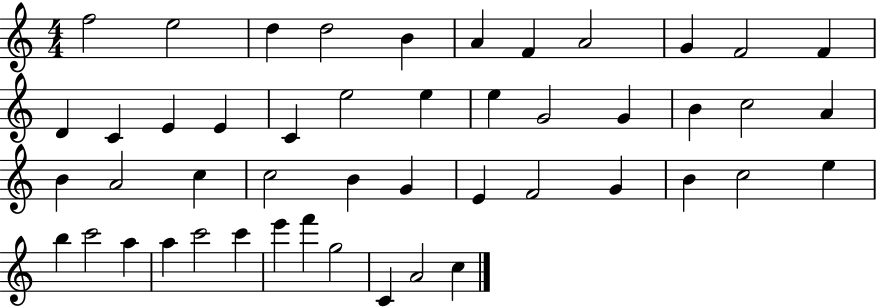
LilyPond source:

{
  \clef treble
  \numericTimeSignature
  \time 4/4
  \key c \major
  f''2 e''2 | d''4 d''2 b'4 | a'4 f'4 a'2 | g'4 f'2 f'4 | \break d'4 c'4 e'4 e'4 | c'4 e''2 e''4 | e''4 g'2 g'4 | b'4 c''2 a'4 | \break b'4 a'2 c''4 | c''2 b'4 g'4 | e'4 f'2 g'4 | b'4 c''2 e''4 | \break b''4 c'''2 a''4 | a''4 c'''2 c'''4 | e'''4 f'''4 g''2 | c'4 a'2 c''4 | \break \bar "|."
}